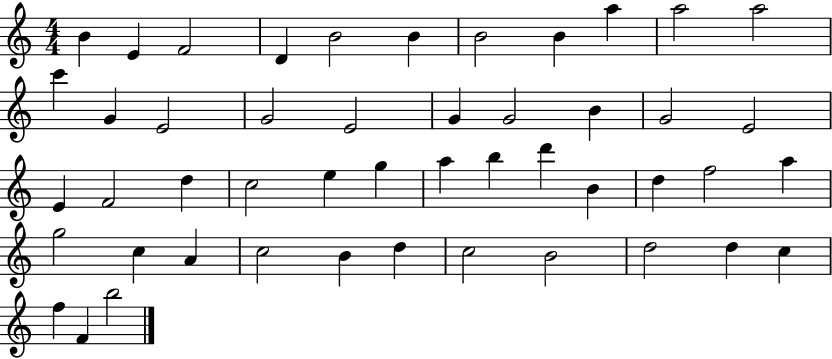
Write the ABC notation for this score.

X:1
T:
M:4/4
L:1/8
K:C
B2 E2 F4 | D2 B4 B2 | B4 B2 a2 | a4 a4 |
c'2 G2 E4 | G4 E4 | G2 G4 B2 | G4 E4 |
E2 F4 d2 | c4 e2 g2 | a2 b2 d'2 B2 | d2 f4 a2 |
g4 c2 A2 | c4 B2 d2 | c4 B4 | d4 d2 c2 |
f2 F2 b4 |]